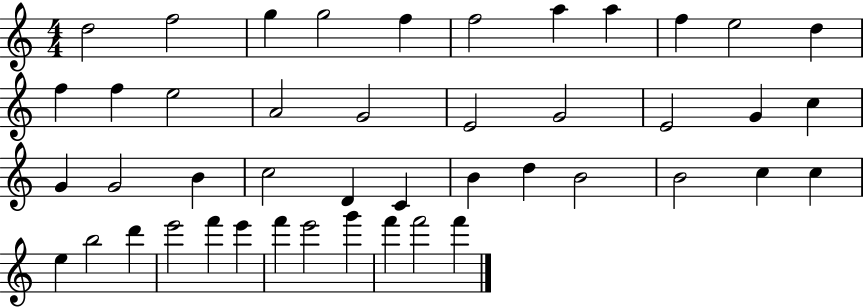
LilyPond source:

{
  \clef treble
  \numericTimeSignature
  \time 4/4
  \key c \major
  d''2 f''2 | g''4 g''2 f''4 | f''2 a''4 a''4 | f''4 e''2 d''4 | \break f''4 f''4 e''2 | a'2 g'2 | e'2 g'2 | e'2 g'4 c''4 | \break g'4 g'2 b'4 | c''2 d'4 c'4 | b'4 d''4 b'2 | b'2 c''4 c''4 | \break e''4 b''2 d'''4 | e'''2 f'''4 e'''4 | f'''4 e'''2 g'''4 | f'''4 f'''2 f'''4 | \break \bar "|."
}